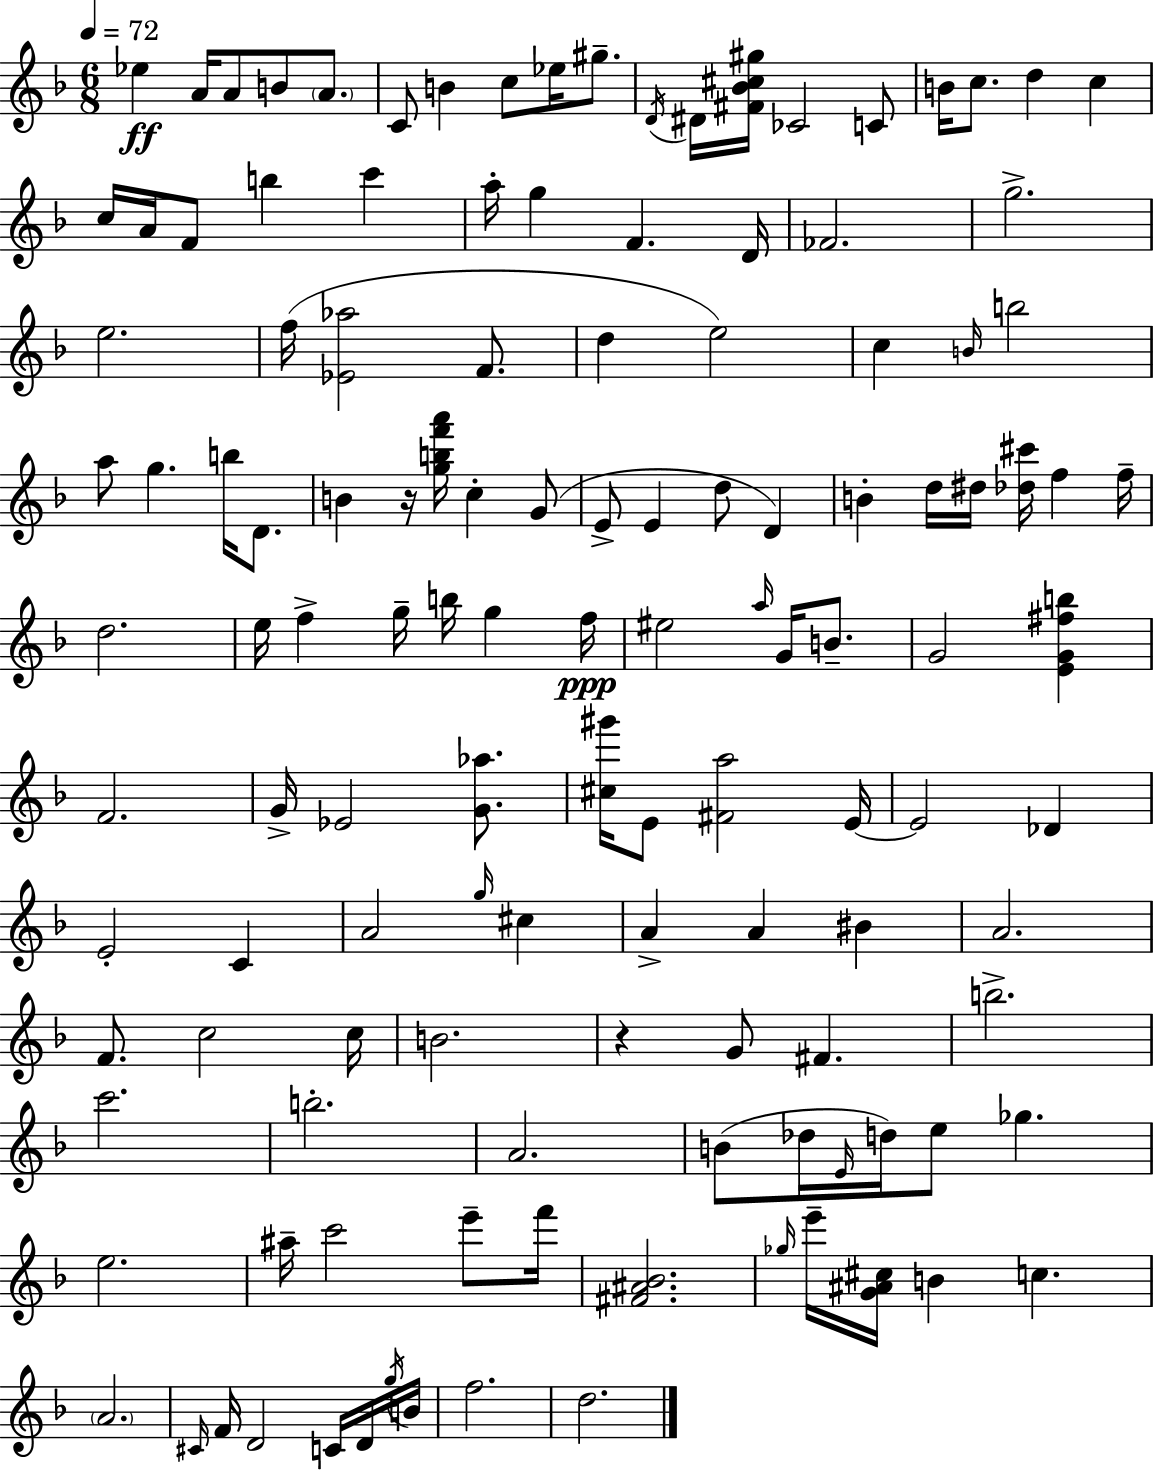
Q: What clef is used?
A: treble